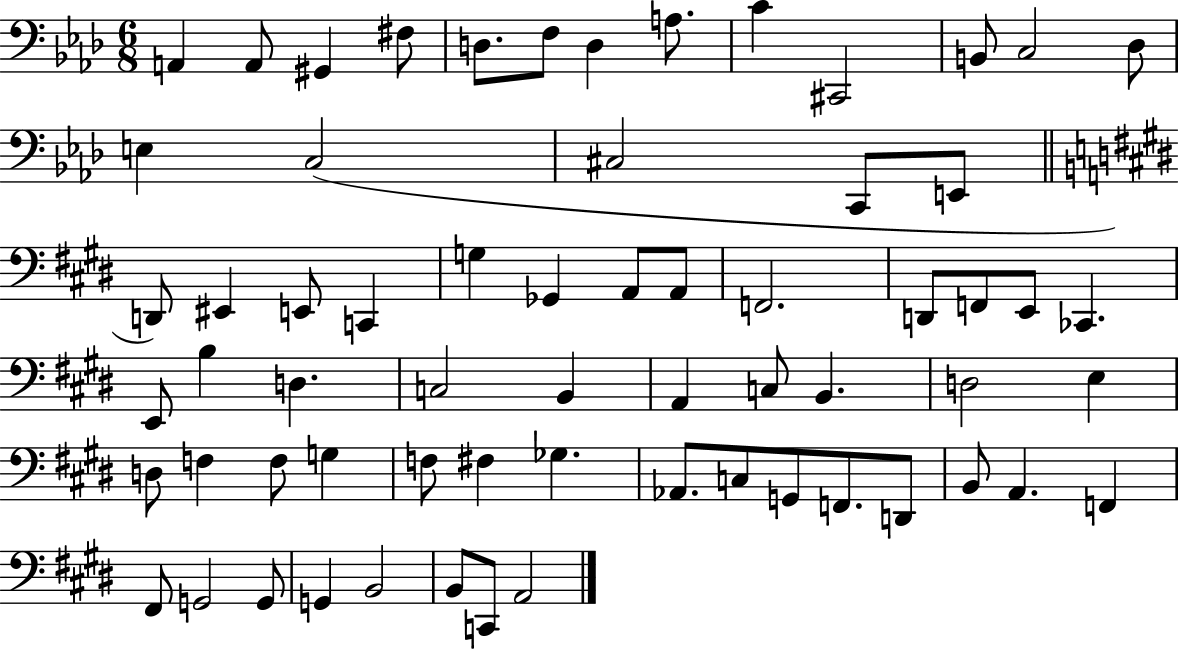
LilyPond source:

{
  \clef bass
  \numericTimeSignature
  \time 6/8
  \key aes \major
  a,4 a,8 gis,4 fis8 | d8. f8 d4 a8. | c'4 cis,2 | b,8 c2 des8 | \break e4 c2( | cis2 c,8 e,8 | \bar "||" \break \key e \major d,8) eis,4 e,8 c,4 | g4 ges,4 a,8 a,8 | f,2. | d,8 f,8 e,8 ces,4. | \break e,8 b4 d4. | c2 b,4 | a,4 c8 b,4. | d2 e4 | \break d8 f4 f8 g4 | f8 fis4 ges4. | aes,8. c8 g,8 f,8. d,8 | b,8 a,4. f,4 | \break fis,8 g,2 g,8 | g,4 b,2 | b,8 c,8 a,2 | \bar "|."
}